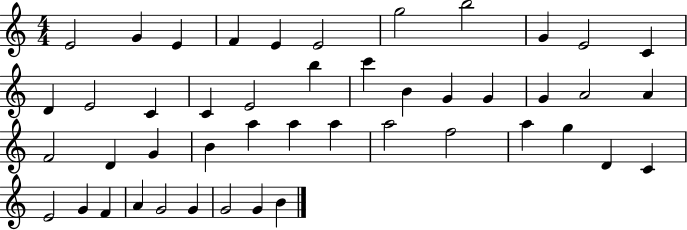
{
  \clef treble
  \numericTimeSignature
  \time 4/4
  \key c \major
  e'2 g'4 e'4 | f'4 e'4 e'2 | g''2 b''2 | g'4 e'2 c'4 | \break d'4 e'2 c'4 | c'4 e'2 b''4 | c'''4 b'4 g'4 g'4 | g'4 a'2 a'4 | \break f'2 d'4 g'4 | b'4 a''4 a''4 a''4 | a''2 f''2 | a''4 g''4 d'4 c'4 | \break e'2 g'4 f'4 | a'4 g'2 g'4 | g'2 g'4 b'4 | \bar "|."
}